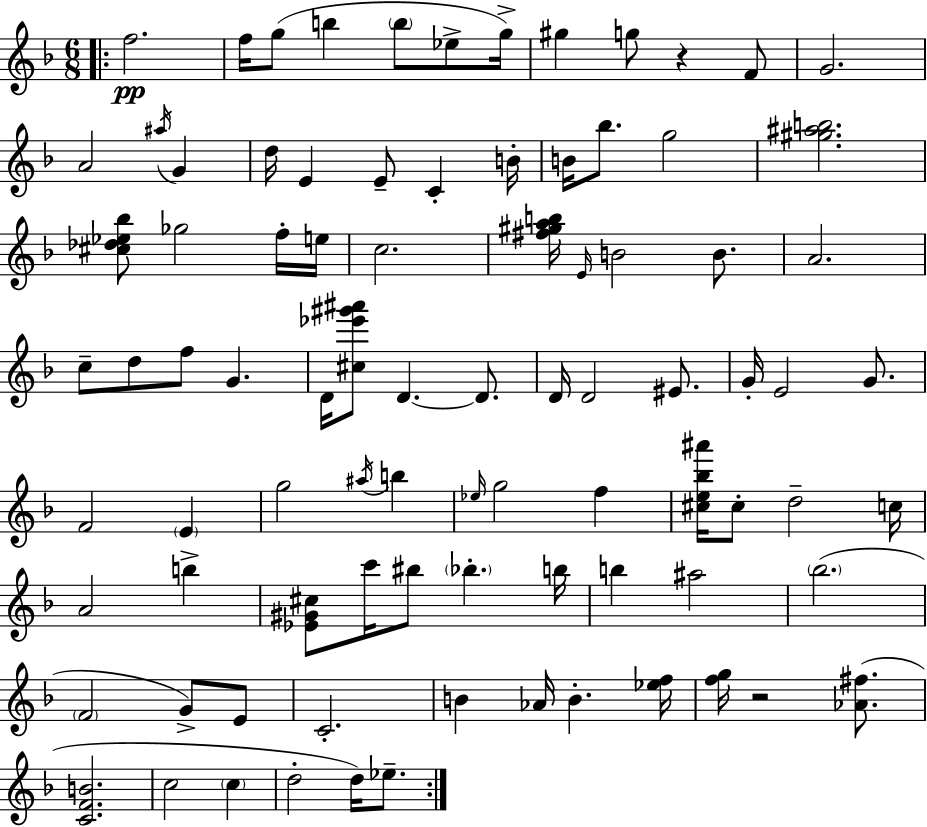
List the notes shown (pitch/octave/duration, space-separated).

F5/h. F5/s G5/e B5/q B5/e Eb5/e G5/s G#5/q G5/e R/q F4/e G4/h. A4/h {A#5/s} G4/q D5/s E4/q E4/e C4/q B4/s B4/s Bb5/e. G5/h [G#5,A#5,B5]/h. [C#5,Db5,Eb5,Bb5]/e Gb5/h F5/s E5/s C5/h. [F#5,G#5,A5,B5]/s {E4/s} B4/h B4/e. A4/h. C5/e D5/e F5/e G4/q. D4/s [C#5,Eb6,G#6,A#6]/e D4/q. D4/e. D4/s D4/h E#4/e. G4/s E4/h G4/e. F4/h E4/q G5/h {A#5/s} B5/q {Eb5/s} G5/h F5/q [C#5,E5,Bb5,A#6]/s C#5/e D5/h C5/s A4/h B5/q [Eb4,G#4,C#5]/e C6/s B#5/e Bb5/q. B5/s B5/q A#5/h Bb5/h. F4/h G4/e E4/e C4/h. B4/q Ab4/s B4/q. [Eb5,F5]/s [F5,G5]/s R/h [Ab4,F#5]/e. [C4,F4,B4]/h. C5/h C5/q D5/h D5/s Eb5/e.